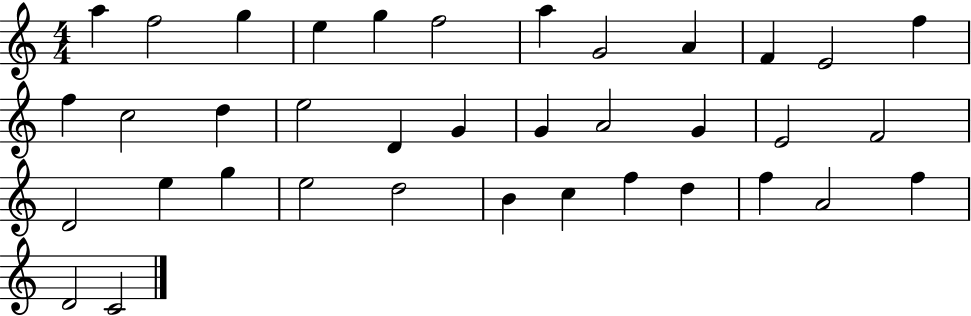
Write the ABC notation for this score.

X:1
T:
M:4/4
L:1/8
K:C
a2 f4 g2 | e2 g2 f4 | a2 G4 A2 | F2 E4 f2 |
f2 c4 d2 | e4 D2 G2 | G2 A4 G2 | E4 F4 |
D4 e2 g2 | e4 d4 | B2 c2 f2 d2 | f2 A4 f2 |
D4 C4 |]